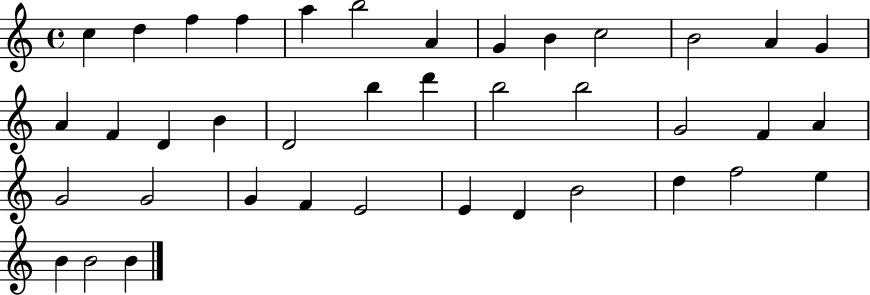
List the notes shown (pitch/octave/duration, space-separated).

C5/q D5/q F5/q F5/q A5/q B5/h A4/q G4/q B4/q C5/h B4/h A4/q G4/q A4/q F4/q D4/q B4/q D4/h B5/q D6/q B5/h B5/h G4/h F4/q A4/q G4/h G4/h G4/q F4/q E4/h E4/q D4/q B4/h D5/q F5/h E5/q B4/q B4/h B4/q